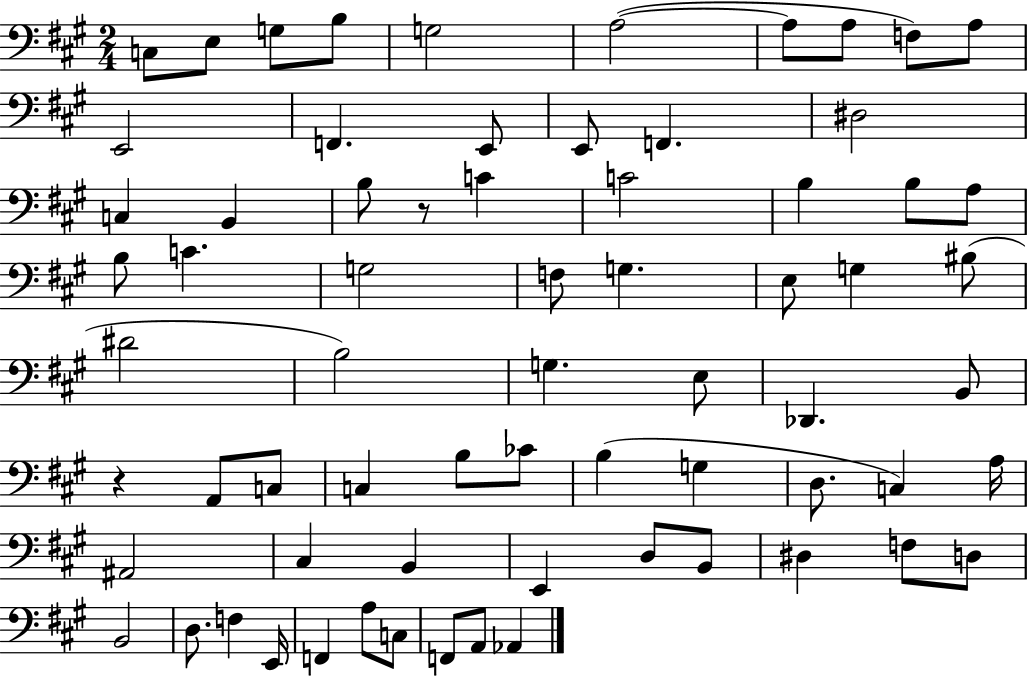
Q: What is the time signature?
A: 2/4